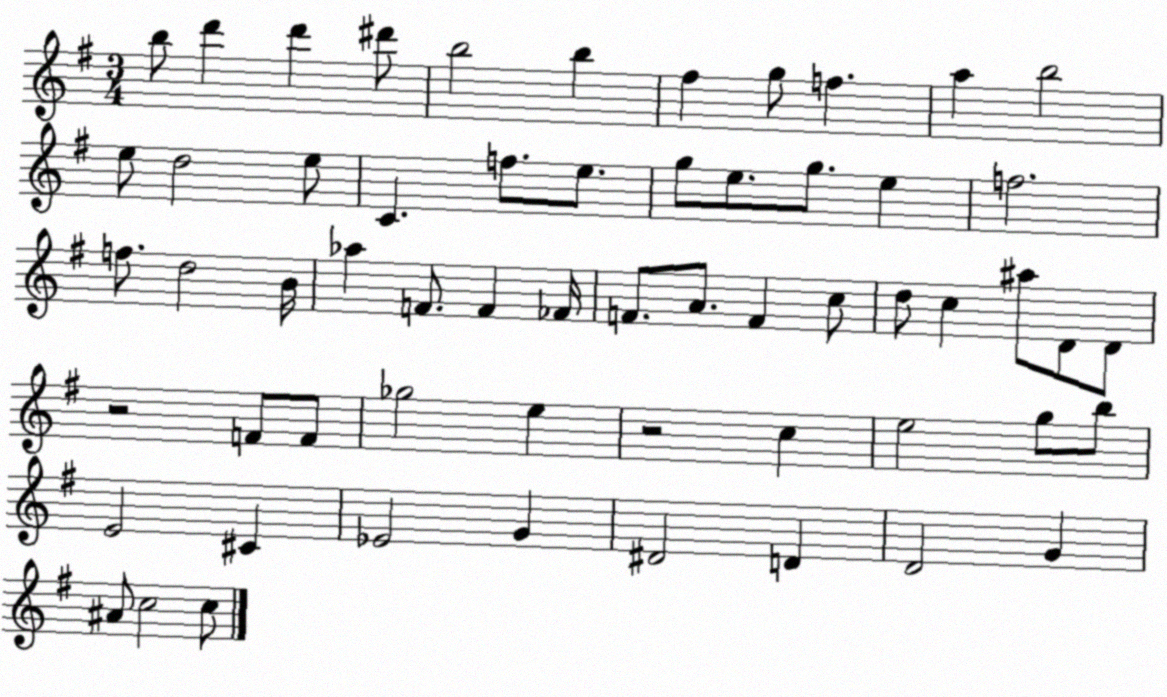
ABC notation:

X:1
T:
M:3/4
L:1/8
K:G
b d'2 d'2 ^d' | b4 b2 | f2 g =f3 | a2 b4 |
e d4 e | C3 =f3/2 e3/2 | g e3/2 g3/2 e2 | =f6 |
=f3/2 d4 B/2 | _a2 =F3/2 =F2 _F/2 | =F3/2 A3/2 =F2 c | d c2 ^a D D |
z4 =F =F | _g4 e2 | z4 c2 | e4 g b |
E4 ^C2 | _E4 G2 | ^D4 =D2 | D4 G2 |
^A c4 c |]